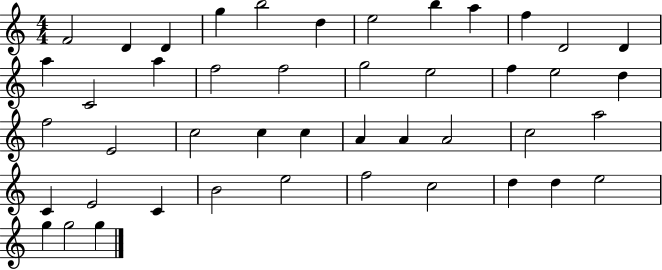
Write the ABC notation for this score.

X:1
T:
M:4/4
L:1/8
K:C
F4 D2 D2 | g2 b4 d2 | e4 b2 a2 | f2 D4 D2 |
a2 C4 a2 | f4 f4 | g4 e4 | f2 e4 d2 |
f4 E4 | c4 c2 c2 | A2 A2 A4 | c4 a4 |
C2 E4 C2 | B4 e4 | f4 c4 | d2 d2 e4 |
g2 g4 g2 |]